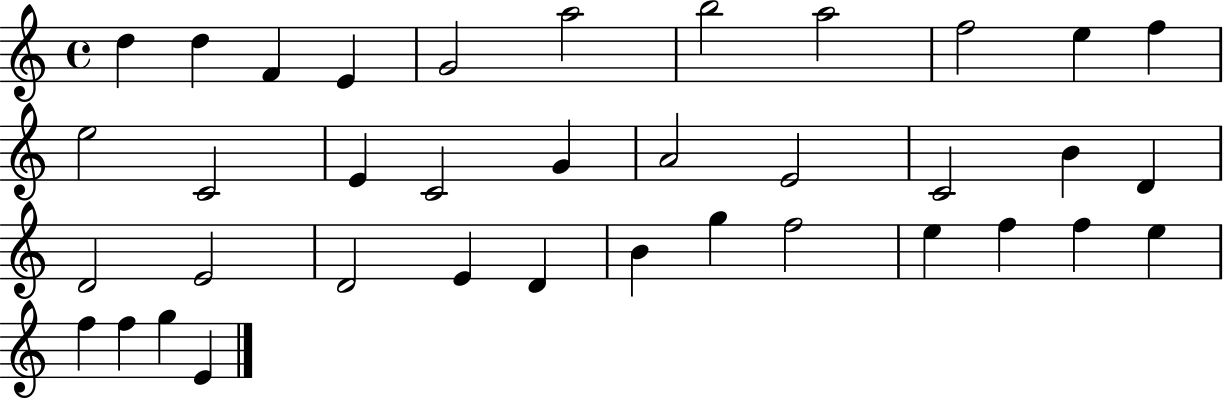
X:1
T:
M:C
L:1/8
K:C
d2 d2 F2 E2 | G4 a4 | b4 a4 | f4 e2 f2 |
e4 C4 | E2 C4 G2 | A4 E4 | C4 B2 D2 |
D4 E4 | D4 E2 D2 | B2 g2 f4 | e2 f2 f2 e2 |
f2 f2 g2 E2 |]